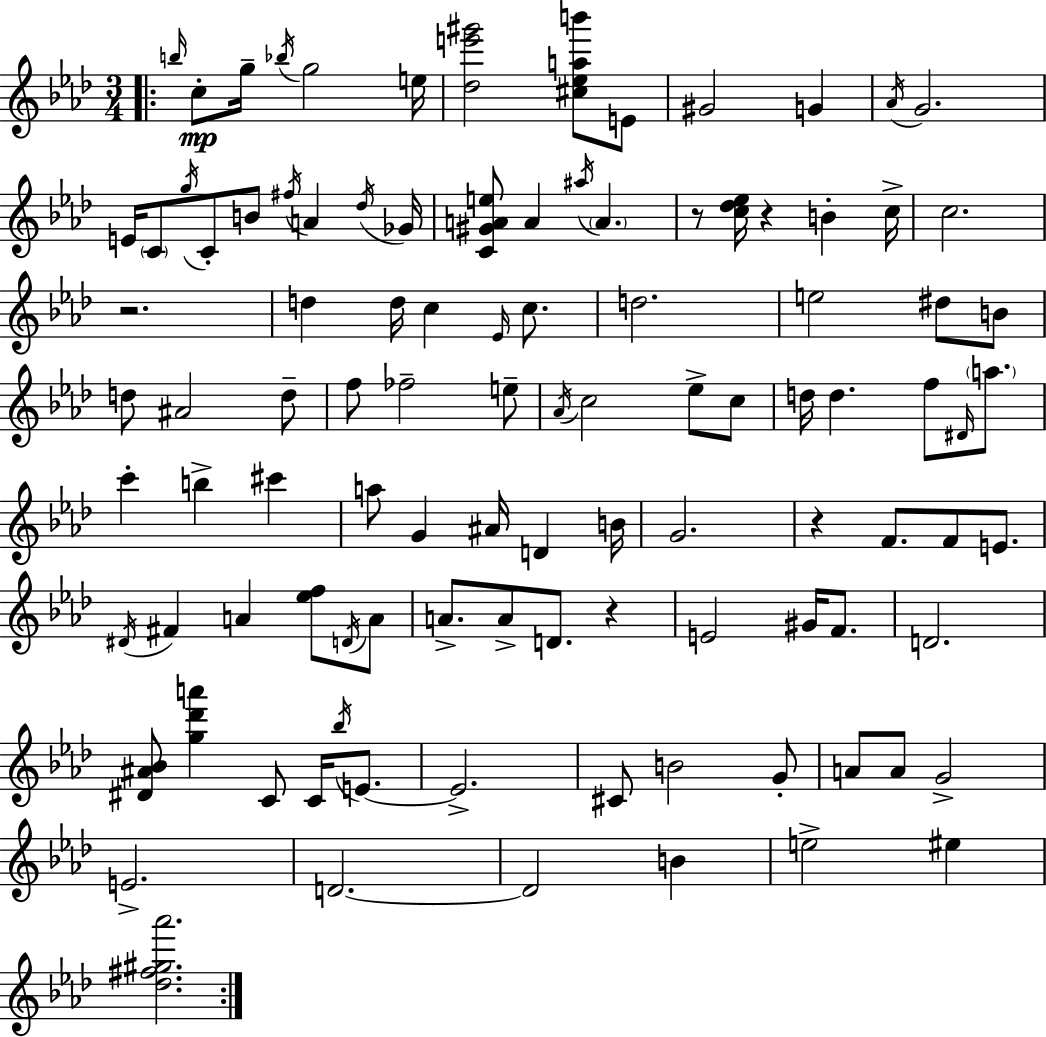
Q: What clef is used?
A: treble